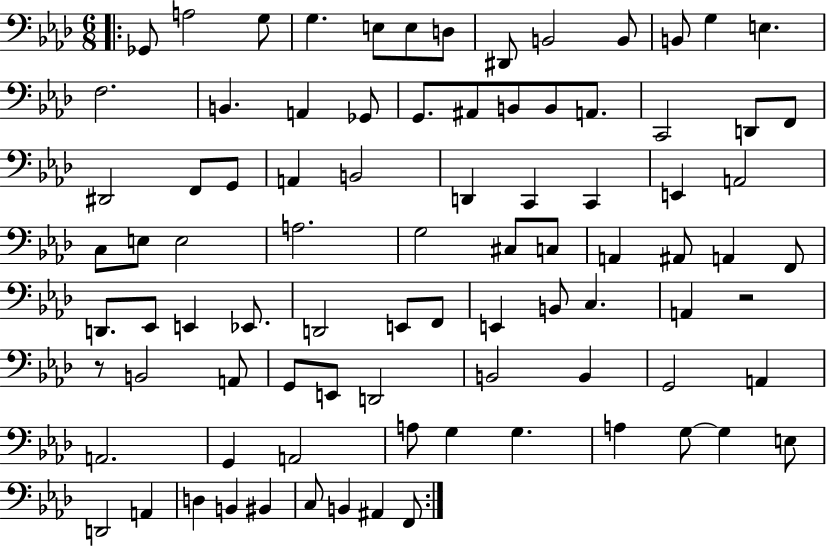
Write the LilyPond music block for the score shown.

{
  \clef bass
  \numericTimeSignature
  \time 6/8
  \key aes \major
  \repeat volta 2 { \bar ".|:" ges,8 a2 g8 | g4. e8 e8 d8 | dis,8 b,2 b,8 | b,8 g4 e4. | \break f2. | b,4. a,4 ges,8 | g,8. ais,8 b,8 b,8 a,8. | c,2 d,8 f,8 | \break dis,2 f,8 g,8 | a,4 b,2 | d,4 c,4 c,4 | e,4 a,2 | \break c8 e8 e2 | a2. | g2 cis8 c8 | a,4 ais,8 a,4 f,8 | \break d,8. ees,8 e,4 ees,8. | d,2 e,8 f,8 | e,4 b,8 c4. | a,4 r2 | \break r8 b,2 a,8 | g,8 e,8 d,2 | b,2 b,4 | g,2 a,4 | \break a,2. | g,4 a,2 | a8 g4 g4. | a4 g8~ g4 e8 | \break d,2 a,4 | d4 b,4 bis,4 | c8 b,4 ais,4 f,8 | }
}